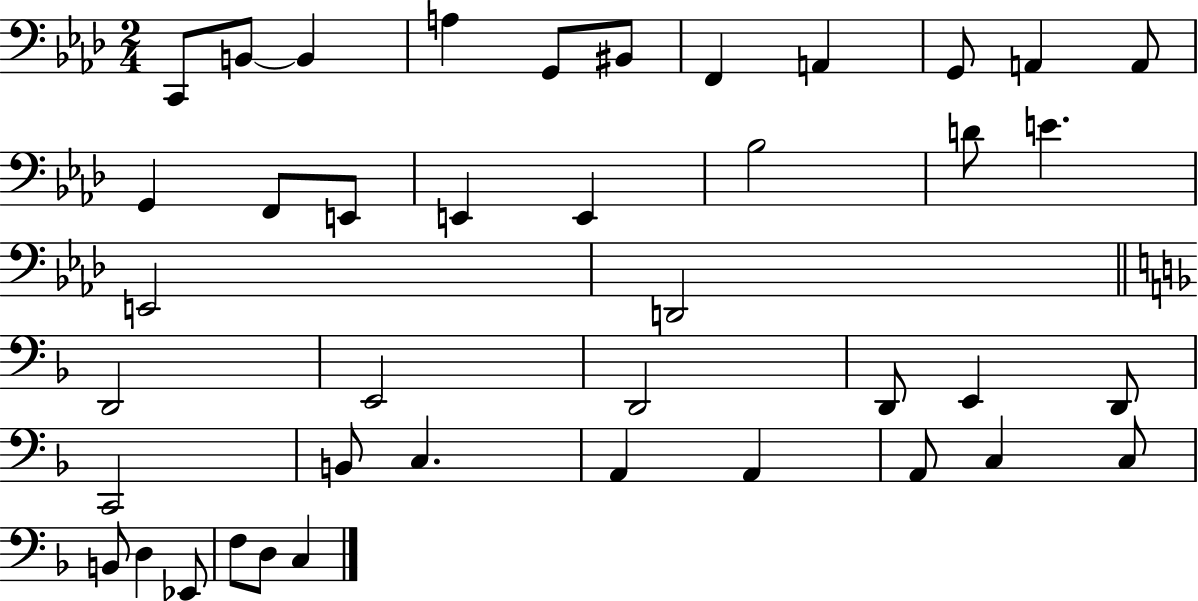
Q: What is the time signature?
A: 2/4